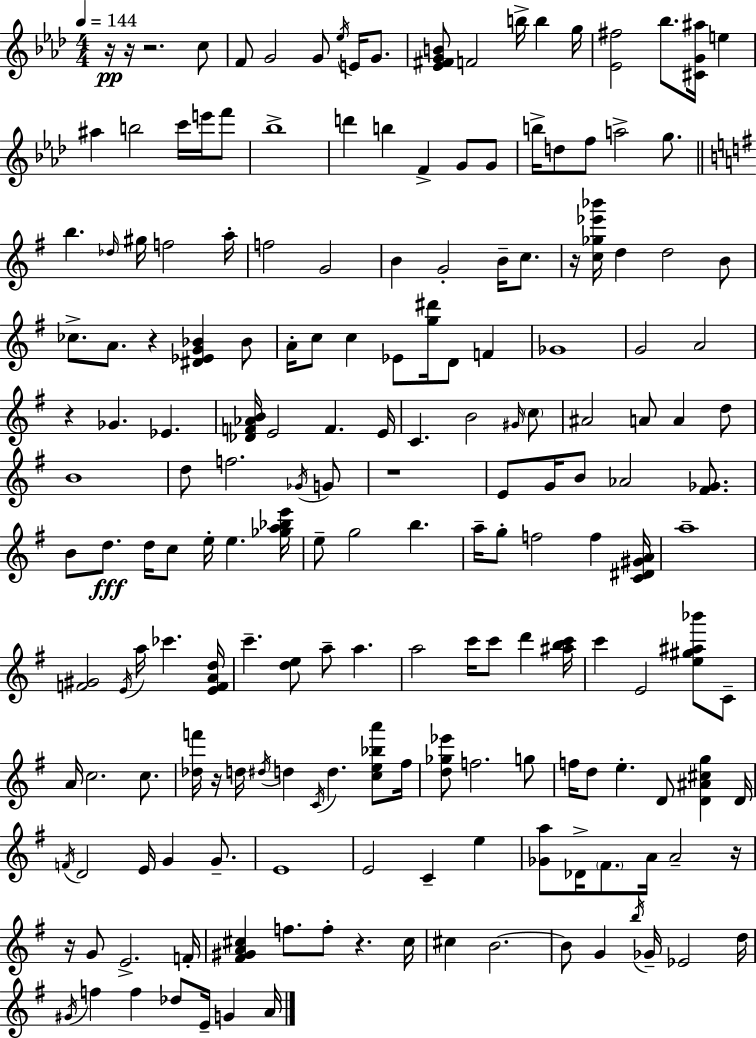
X:1
T:
M:4/4
L:1/8
Q:1/4=144
K:Ab
!pp!z/2 z/2 z6 c | F G4 G {/e/2} =E/2 G3/2 | [E^FG=B] =F4 !accent!=b/2 =b2 g/2 | [E^f]4 b3/2 [^CG^a]/2 =e2 |
^a2 =b4 c'/2 =e'/2 f' | !accent!b8 | =d'2 =b2 !accent!F2 G G | !accent!=b/2 =d f !accent!=a4 g3/2 ||
K:G
b3 {_d/2} ^g/2 =f4 .a/2 | =f4 G4 | B2 .G4 !tenuto!B/2 c3/2 | z/2 [c_g_e'_b']/2 d2 d4 =B |
!accent!_c3/2 A3/2 z2 [^D_EG_B]2 _B | .A/2 c c2 _E [g^d']/2 =D =F2 | _G8 | G4 A4 |
z2 _G3 _E3 | [_D=F_AB]/2 E4 =F3 E/2 | C3 B4 {^G/2} c | ^A4 =A =A2 d |
B8 | d =f6 {/_G/2} =G | z8 | E G/2 B _A4 [F_G]3/2 |
B !fff!d3/2 d/2 c .e/2 e3 [_ga_be']/2 | !tenuto!e g4 b3 | !tenuto!a/2 .g =f4 =f2 [C^D^GA]/2 | !tenuto!a8 |
[=F^G]4 {/E/2} a/2 _c'3 [E=FAd]/2 | !tenuto!c'3 [de] !tenuto!a a3 | a4 c'/2 c' d'2 [^abc']/2 | c'2 E4 [e^g^a_b'] !tenuto!C |
A/2 c6 c3/2 | [_d=f']/2 z/2 =d/2 {/^d/2} =d2 {/C/2} =d3 [ce_ba'] ^f/2 | [d_g_e'] =f6 =g | =f/2 d .e3 D [D^A^cg]2 D/2 |
{/=F/2} D4 E/2 G2 !tenuto!G3/2 | E8 | E4 !tenuto!C2 e2 | [_Ga] !accent!_D/2 F3/2 A/2 !tenuto!A4 z/2 |
z/2 G !accent!E6 .=F/2 | [F^GA^c]2 =f3/2 .=f z3 ^c/2 | ^c2 B6- | B G2 {/b/2} !tenuto!_G/2 _E4 d/2 |
{/^G/2} =f2 =f2 _d !tenuto!E/2 =G2 A/2 |]